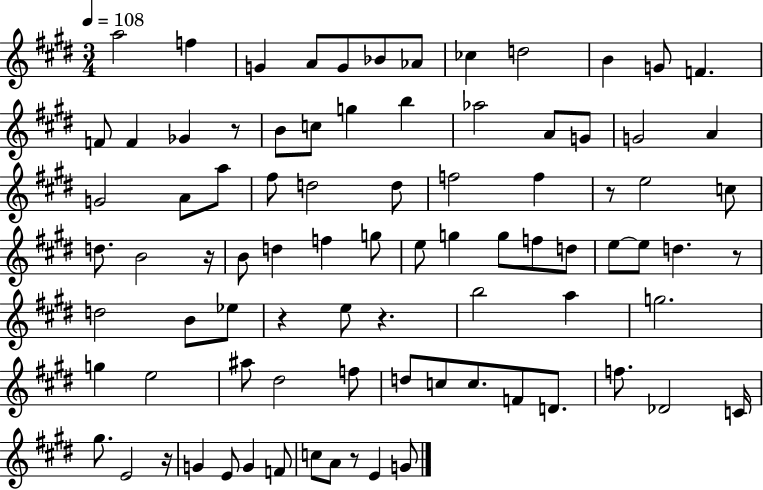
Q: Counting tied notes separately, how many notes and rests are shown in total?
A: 86